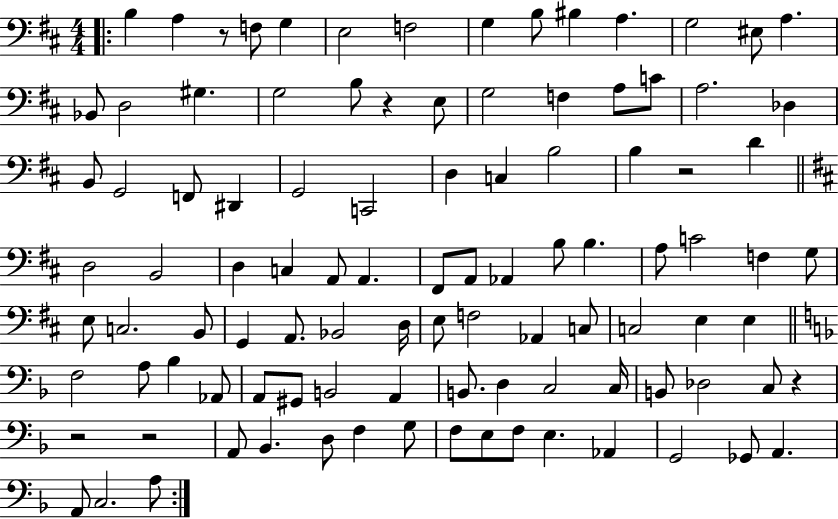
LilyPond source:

{
  \clef bass
  \numericTimeSignature
  \time 4/4
  \key d \major
  \repeat volta 2 { \bar ".|:" b4 a4 r8 f8 g4 | e2 f2 | g4 b8 bis4 a4. | g2 eis8 a4. | \break bes,8 d2 gis4. | g2 b8 r4 e8 | g2 f4 a8 c'8 | a2. des4 | \break b,8 g,2 f,8 dis,4 | g,2 c,2 | d4 c4 b2 | b4 r2 d'4 | \break \bar "||" \break \key d \major d2 b,2 | d4 c4 a,8 a,4. | fis,8 a,8 aes,4 b8 b4. | a8 c'2 f4 g8 | \break e8 c2. b,8 | g,4 a,8. bes,2 d16 | e8 f2 aes,4 c8 | c2 e4 e4 | \break \bar "||" \break \key d \minor f2 a8 bes4 aes,8 | a,8 gis,8 b,2 a,4 | b,8. d4 c2 c16 | b,8 des2 c8 r4 | \break r2 r2 | a,8 bes,4. d8 f4 g8 | f8 e8 f8 e4. aes,4 | g,2 ges,8 a,4. | \break a,8 c2. a8 | }
}